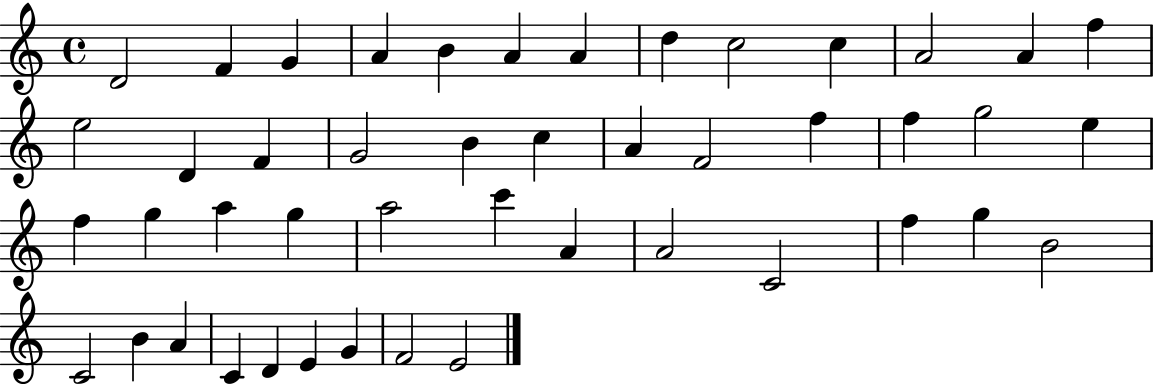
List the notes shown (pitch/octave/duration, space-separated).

D4/h F4/q G4/q A4/q B4/q A4/q A4/q D5/q C5/h C5/q A4/h A4/q F5/q E5/h D4/q F4/q G4/h B4/q C5/q A4/q F4/h F5/q F5/q G5/h E5/q F5/q G5/q A5/q G5/q A5/h C6/q A4/q A4/h C4/h F5/q G5/q B4/h C4/h B4/q A4/q C4/q D4/q E4/q G4/q F4/h E4/h